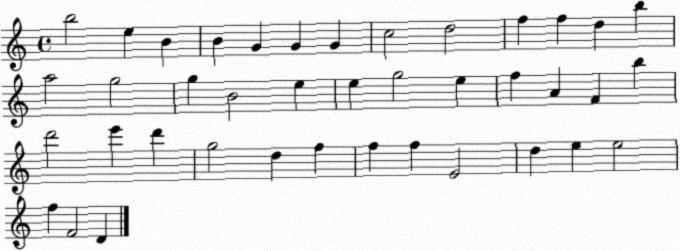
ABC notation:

X:1
T:
M:C
L:1/8
K:C
b4 e2 B2 | B2 G2 G2 G2 | c4 d4 | f2 f2 d2 b2 |
a4 g4 | g2 B4 e2 | e2 g4 e2 | f2 A2 F2 b2 |
d'4 e'2 d'2 | g4 d2 f2 | f2 f2 E4 | d2 e2 e4 |
f2 F4 D2 |]